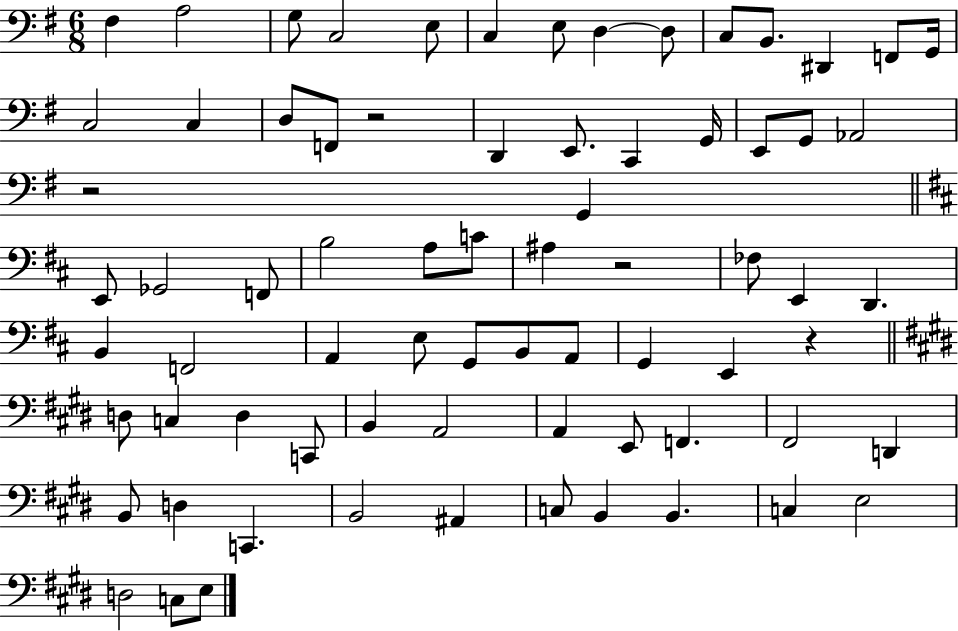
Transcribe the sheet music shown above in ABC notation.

X:1
T:
M:6/8
L:1/8
K:G clef=bass
F,2 A,4 | G, C,4 E, | C,2 E, D,2- D, | C, B,,3/2 ^D,,2 =F,, G,,/2 |
C,4 C,2 | D, =F,, z4 | D,,2 E,,3/2 C,,2 G,,/2 | E,, G,, _A,,4 |
z4 G,,2 ||
K:D clef=bass
E,, _G,,4 =F,, | B,4 A, =C | ^A,2 z4 | _F, E,,2 D,,3 |
B,,2 =F,,4 | A,,2 E, G,, B,, A,, | G,,2 E,,2 z2 ||
K:E clef=bass
=D, =C,2 =D,2 =C,, | B,,2 A,,4 | A,,2 E,, =F,,3 | F,,4 =D,,2 |
B,, =D,2 =C,,3 | B,,4 ^A,,2 | =C, B,,2 B,,3 | =C,2 E,4 |
=D,4 =C, E, |]